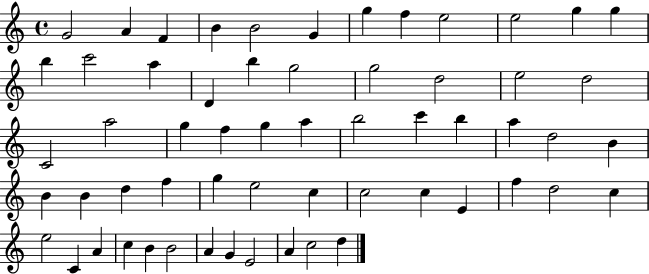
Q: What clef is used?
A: treble